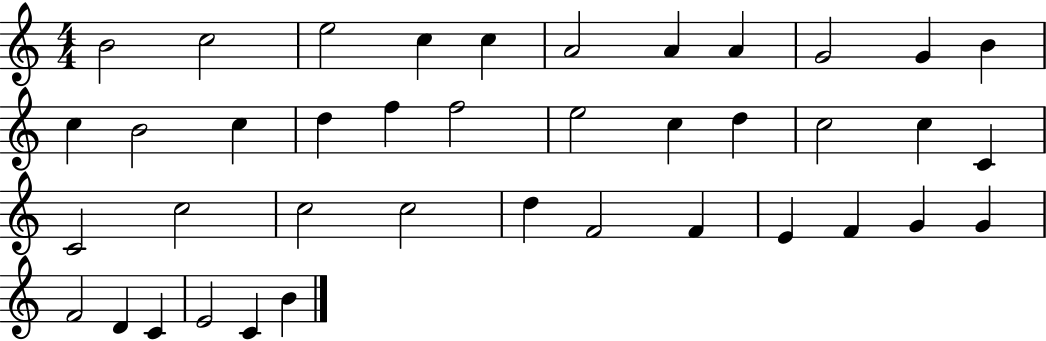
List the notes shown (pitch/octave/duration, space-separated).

B4/h C5/h E5/h C5/q C5/q A4/h A4/q A4/q G4/h G4/q B4/q C5/q B4/h C5/q D5/q F5/q F5/h E5/h C5/q D5/q C5/h C5/q C4/q C4/h C5/h C5/h C5/h D5/q F4/h F4/q E4/q F4/q G4/q G4/q F4/h D4/q C4/q E4/h C4/q B4/q